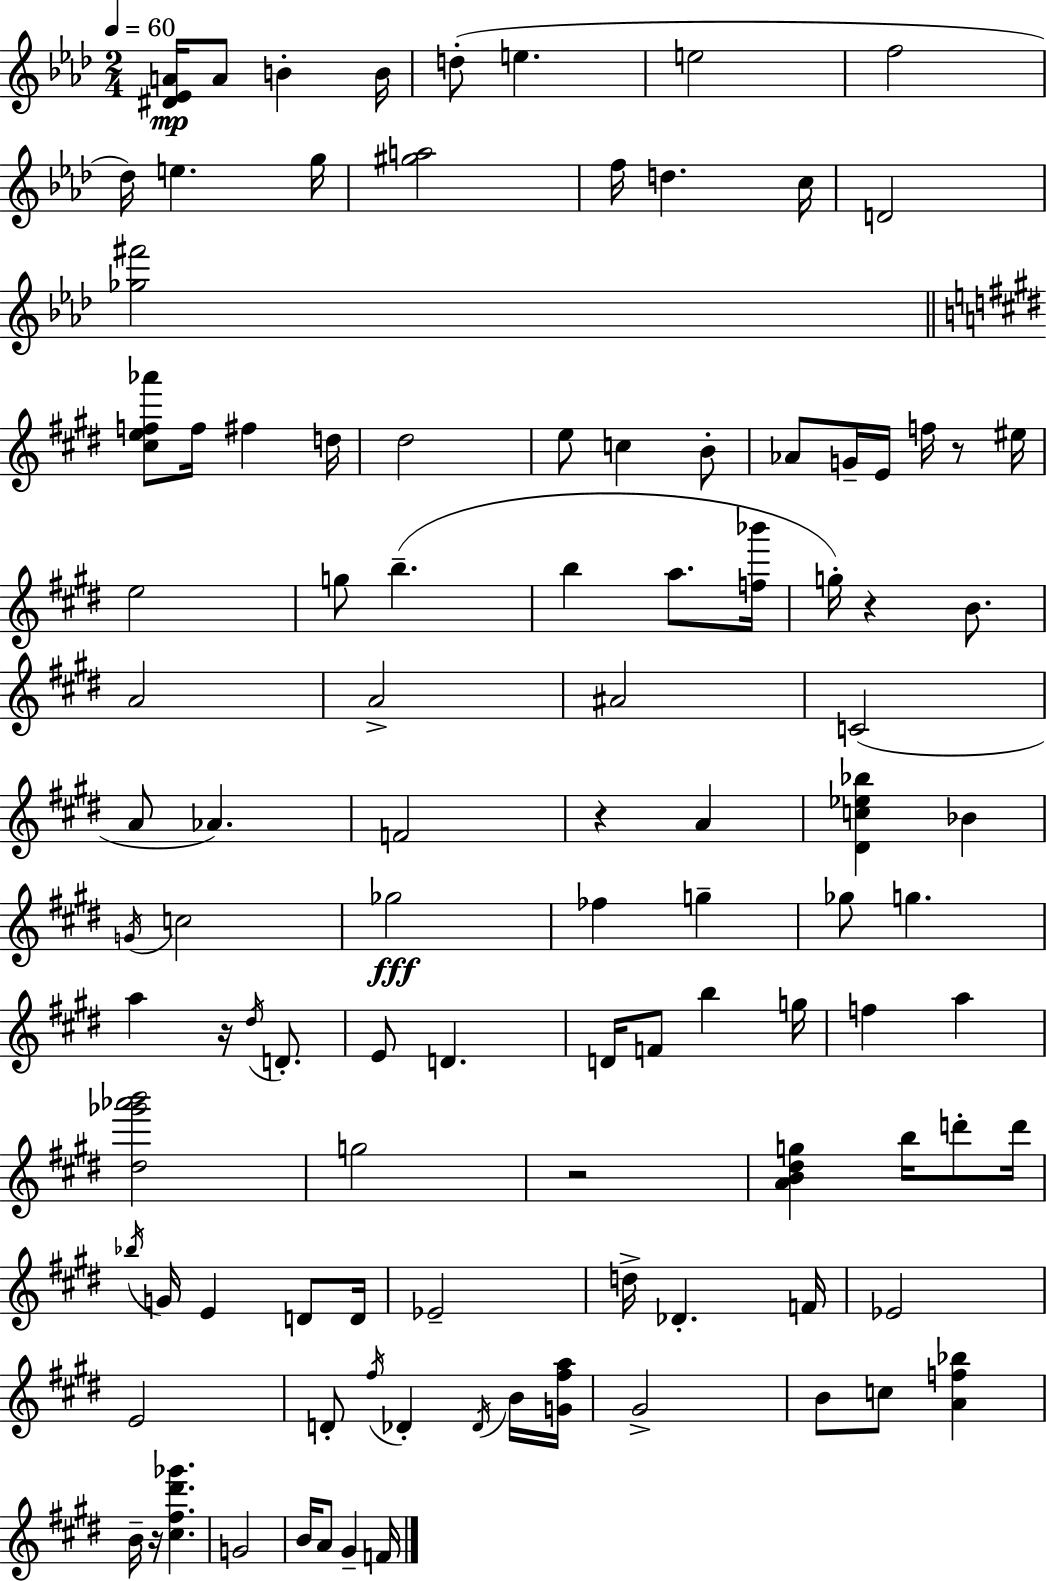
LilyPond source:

{
  \clef treble
  \numericTimeSignature
  \time 2/4
  \key f \minor
  \tempo 4 = 60
  <dis' ees' a'>16\mp a'8 b'4-. b'16 | d''8-.( e''4. | e''2 | f''2 | \break des''16) e''4. g''16 | <gis'' a''>2 | f''16 d''4. c''16 | d'2 | \break <ges'' fis'''>2 | \bar "||" \break \key e \major <cis'' e'' f'' aes'''>8 f''16 fis''4 d''16 | dis''2 | e''8 c''4 b'8-. | aes'8 g'16-- e'16 f''16 r8 eis''16 | \break e''2 | g''8 b''4.--( | b''4 a''8. <f'' bes'''>16 | g''16-.) r4 b'8. | \break a'2 | a'2-> | ais'2 | c'2( | \break a'8 aes'4.) | f'2 | r4 a'4 | <dis' c'' ees'' bes''>4 bes'4 | \break \acciaccatura { g'16 } c''2 | ges''2\fff | fes''4 g''4-- | ges''8 g''4. | \break a''4 r16 \acciaccatura { dis''16 } d'8.-. | e'8 d'4. | d'16 f'8 b''4 g''16 | f''4 a''4 | \break <dis'' ges''' aes''' b'''>2 | g''2 | r2 | <a' b' dis'' g''>4 b''16 d'''8-. d'''16 | \break \acciaccatura { bes''16 } g'16 e'4 d'8 d'16 | ees'2-- | d''16-> des'4.-. f'16 | ees'2 | \break e'2 | d'8-. \acciaccatura { fis''16 } des'4-. \acciaccatura { des'16 } b'16 <g' fis'' a''>16 | gis'2-> | b'8 c''8 <a' f'' bes''>4 | \break b'16-- r16 <cis'' fis'' dis''' ges'''>4. | g'2 | b'16 a'8 gis'4-- f'16 | \bar "|."
}